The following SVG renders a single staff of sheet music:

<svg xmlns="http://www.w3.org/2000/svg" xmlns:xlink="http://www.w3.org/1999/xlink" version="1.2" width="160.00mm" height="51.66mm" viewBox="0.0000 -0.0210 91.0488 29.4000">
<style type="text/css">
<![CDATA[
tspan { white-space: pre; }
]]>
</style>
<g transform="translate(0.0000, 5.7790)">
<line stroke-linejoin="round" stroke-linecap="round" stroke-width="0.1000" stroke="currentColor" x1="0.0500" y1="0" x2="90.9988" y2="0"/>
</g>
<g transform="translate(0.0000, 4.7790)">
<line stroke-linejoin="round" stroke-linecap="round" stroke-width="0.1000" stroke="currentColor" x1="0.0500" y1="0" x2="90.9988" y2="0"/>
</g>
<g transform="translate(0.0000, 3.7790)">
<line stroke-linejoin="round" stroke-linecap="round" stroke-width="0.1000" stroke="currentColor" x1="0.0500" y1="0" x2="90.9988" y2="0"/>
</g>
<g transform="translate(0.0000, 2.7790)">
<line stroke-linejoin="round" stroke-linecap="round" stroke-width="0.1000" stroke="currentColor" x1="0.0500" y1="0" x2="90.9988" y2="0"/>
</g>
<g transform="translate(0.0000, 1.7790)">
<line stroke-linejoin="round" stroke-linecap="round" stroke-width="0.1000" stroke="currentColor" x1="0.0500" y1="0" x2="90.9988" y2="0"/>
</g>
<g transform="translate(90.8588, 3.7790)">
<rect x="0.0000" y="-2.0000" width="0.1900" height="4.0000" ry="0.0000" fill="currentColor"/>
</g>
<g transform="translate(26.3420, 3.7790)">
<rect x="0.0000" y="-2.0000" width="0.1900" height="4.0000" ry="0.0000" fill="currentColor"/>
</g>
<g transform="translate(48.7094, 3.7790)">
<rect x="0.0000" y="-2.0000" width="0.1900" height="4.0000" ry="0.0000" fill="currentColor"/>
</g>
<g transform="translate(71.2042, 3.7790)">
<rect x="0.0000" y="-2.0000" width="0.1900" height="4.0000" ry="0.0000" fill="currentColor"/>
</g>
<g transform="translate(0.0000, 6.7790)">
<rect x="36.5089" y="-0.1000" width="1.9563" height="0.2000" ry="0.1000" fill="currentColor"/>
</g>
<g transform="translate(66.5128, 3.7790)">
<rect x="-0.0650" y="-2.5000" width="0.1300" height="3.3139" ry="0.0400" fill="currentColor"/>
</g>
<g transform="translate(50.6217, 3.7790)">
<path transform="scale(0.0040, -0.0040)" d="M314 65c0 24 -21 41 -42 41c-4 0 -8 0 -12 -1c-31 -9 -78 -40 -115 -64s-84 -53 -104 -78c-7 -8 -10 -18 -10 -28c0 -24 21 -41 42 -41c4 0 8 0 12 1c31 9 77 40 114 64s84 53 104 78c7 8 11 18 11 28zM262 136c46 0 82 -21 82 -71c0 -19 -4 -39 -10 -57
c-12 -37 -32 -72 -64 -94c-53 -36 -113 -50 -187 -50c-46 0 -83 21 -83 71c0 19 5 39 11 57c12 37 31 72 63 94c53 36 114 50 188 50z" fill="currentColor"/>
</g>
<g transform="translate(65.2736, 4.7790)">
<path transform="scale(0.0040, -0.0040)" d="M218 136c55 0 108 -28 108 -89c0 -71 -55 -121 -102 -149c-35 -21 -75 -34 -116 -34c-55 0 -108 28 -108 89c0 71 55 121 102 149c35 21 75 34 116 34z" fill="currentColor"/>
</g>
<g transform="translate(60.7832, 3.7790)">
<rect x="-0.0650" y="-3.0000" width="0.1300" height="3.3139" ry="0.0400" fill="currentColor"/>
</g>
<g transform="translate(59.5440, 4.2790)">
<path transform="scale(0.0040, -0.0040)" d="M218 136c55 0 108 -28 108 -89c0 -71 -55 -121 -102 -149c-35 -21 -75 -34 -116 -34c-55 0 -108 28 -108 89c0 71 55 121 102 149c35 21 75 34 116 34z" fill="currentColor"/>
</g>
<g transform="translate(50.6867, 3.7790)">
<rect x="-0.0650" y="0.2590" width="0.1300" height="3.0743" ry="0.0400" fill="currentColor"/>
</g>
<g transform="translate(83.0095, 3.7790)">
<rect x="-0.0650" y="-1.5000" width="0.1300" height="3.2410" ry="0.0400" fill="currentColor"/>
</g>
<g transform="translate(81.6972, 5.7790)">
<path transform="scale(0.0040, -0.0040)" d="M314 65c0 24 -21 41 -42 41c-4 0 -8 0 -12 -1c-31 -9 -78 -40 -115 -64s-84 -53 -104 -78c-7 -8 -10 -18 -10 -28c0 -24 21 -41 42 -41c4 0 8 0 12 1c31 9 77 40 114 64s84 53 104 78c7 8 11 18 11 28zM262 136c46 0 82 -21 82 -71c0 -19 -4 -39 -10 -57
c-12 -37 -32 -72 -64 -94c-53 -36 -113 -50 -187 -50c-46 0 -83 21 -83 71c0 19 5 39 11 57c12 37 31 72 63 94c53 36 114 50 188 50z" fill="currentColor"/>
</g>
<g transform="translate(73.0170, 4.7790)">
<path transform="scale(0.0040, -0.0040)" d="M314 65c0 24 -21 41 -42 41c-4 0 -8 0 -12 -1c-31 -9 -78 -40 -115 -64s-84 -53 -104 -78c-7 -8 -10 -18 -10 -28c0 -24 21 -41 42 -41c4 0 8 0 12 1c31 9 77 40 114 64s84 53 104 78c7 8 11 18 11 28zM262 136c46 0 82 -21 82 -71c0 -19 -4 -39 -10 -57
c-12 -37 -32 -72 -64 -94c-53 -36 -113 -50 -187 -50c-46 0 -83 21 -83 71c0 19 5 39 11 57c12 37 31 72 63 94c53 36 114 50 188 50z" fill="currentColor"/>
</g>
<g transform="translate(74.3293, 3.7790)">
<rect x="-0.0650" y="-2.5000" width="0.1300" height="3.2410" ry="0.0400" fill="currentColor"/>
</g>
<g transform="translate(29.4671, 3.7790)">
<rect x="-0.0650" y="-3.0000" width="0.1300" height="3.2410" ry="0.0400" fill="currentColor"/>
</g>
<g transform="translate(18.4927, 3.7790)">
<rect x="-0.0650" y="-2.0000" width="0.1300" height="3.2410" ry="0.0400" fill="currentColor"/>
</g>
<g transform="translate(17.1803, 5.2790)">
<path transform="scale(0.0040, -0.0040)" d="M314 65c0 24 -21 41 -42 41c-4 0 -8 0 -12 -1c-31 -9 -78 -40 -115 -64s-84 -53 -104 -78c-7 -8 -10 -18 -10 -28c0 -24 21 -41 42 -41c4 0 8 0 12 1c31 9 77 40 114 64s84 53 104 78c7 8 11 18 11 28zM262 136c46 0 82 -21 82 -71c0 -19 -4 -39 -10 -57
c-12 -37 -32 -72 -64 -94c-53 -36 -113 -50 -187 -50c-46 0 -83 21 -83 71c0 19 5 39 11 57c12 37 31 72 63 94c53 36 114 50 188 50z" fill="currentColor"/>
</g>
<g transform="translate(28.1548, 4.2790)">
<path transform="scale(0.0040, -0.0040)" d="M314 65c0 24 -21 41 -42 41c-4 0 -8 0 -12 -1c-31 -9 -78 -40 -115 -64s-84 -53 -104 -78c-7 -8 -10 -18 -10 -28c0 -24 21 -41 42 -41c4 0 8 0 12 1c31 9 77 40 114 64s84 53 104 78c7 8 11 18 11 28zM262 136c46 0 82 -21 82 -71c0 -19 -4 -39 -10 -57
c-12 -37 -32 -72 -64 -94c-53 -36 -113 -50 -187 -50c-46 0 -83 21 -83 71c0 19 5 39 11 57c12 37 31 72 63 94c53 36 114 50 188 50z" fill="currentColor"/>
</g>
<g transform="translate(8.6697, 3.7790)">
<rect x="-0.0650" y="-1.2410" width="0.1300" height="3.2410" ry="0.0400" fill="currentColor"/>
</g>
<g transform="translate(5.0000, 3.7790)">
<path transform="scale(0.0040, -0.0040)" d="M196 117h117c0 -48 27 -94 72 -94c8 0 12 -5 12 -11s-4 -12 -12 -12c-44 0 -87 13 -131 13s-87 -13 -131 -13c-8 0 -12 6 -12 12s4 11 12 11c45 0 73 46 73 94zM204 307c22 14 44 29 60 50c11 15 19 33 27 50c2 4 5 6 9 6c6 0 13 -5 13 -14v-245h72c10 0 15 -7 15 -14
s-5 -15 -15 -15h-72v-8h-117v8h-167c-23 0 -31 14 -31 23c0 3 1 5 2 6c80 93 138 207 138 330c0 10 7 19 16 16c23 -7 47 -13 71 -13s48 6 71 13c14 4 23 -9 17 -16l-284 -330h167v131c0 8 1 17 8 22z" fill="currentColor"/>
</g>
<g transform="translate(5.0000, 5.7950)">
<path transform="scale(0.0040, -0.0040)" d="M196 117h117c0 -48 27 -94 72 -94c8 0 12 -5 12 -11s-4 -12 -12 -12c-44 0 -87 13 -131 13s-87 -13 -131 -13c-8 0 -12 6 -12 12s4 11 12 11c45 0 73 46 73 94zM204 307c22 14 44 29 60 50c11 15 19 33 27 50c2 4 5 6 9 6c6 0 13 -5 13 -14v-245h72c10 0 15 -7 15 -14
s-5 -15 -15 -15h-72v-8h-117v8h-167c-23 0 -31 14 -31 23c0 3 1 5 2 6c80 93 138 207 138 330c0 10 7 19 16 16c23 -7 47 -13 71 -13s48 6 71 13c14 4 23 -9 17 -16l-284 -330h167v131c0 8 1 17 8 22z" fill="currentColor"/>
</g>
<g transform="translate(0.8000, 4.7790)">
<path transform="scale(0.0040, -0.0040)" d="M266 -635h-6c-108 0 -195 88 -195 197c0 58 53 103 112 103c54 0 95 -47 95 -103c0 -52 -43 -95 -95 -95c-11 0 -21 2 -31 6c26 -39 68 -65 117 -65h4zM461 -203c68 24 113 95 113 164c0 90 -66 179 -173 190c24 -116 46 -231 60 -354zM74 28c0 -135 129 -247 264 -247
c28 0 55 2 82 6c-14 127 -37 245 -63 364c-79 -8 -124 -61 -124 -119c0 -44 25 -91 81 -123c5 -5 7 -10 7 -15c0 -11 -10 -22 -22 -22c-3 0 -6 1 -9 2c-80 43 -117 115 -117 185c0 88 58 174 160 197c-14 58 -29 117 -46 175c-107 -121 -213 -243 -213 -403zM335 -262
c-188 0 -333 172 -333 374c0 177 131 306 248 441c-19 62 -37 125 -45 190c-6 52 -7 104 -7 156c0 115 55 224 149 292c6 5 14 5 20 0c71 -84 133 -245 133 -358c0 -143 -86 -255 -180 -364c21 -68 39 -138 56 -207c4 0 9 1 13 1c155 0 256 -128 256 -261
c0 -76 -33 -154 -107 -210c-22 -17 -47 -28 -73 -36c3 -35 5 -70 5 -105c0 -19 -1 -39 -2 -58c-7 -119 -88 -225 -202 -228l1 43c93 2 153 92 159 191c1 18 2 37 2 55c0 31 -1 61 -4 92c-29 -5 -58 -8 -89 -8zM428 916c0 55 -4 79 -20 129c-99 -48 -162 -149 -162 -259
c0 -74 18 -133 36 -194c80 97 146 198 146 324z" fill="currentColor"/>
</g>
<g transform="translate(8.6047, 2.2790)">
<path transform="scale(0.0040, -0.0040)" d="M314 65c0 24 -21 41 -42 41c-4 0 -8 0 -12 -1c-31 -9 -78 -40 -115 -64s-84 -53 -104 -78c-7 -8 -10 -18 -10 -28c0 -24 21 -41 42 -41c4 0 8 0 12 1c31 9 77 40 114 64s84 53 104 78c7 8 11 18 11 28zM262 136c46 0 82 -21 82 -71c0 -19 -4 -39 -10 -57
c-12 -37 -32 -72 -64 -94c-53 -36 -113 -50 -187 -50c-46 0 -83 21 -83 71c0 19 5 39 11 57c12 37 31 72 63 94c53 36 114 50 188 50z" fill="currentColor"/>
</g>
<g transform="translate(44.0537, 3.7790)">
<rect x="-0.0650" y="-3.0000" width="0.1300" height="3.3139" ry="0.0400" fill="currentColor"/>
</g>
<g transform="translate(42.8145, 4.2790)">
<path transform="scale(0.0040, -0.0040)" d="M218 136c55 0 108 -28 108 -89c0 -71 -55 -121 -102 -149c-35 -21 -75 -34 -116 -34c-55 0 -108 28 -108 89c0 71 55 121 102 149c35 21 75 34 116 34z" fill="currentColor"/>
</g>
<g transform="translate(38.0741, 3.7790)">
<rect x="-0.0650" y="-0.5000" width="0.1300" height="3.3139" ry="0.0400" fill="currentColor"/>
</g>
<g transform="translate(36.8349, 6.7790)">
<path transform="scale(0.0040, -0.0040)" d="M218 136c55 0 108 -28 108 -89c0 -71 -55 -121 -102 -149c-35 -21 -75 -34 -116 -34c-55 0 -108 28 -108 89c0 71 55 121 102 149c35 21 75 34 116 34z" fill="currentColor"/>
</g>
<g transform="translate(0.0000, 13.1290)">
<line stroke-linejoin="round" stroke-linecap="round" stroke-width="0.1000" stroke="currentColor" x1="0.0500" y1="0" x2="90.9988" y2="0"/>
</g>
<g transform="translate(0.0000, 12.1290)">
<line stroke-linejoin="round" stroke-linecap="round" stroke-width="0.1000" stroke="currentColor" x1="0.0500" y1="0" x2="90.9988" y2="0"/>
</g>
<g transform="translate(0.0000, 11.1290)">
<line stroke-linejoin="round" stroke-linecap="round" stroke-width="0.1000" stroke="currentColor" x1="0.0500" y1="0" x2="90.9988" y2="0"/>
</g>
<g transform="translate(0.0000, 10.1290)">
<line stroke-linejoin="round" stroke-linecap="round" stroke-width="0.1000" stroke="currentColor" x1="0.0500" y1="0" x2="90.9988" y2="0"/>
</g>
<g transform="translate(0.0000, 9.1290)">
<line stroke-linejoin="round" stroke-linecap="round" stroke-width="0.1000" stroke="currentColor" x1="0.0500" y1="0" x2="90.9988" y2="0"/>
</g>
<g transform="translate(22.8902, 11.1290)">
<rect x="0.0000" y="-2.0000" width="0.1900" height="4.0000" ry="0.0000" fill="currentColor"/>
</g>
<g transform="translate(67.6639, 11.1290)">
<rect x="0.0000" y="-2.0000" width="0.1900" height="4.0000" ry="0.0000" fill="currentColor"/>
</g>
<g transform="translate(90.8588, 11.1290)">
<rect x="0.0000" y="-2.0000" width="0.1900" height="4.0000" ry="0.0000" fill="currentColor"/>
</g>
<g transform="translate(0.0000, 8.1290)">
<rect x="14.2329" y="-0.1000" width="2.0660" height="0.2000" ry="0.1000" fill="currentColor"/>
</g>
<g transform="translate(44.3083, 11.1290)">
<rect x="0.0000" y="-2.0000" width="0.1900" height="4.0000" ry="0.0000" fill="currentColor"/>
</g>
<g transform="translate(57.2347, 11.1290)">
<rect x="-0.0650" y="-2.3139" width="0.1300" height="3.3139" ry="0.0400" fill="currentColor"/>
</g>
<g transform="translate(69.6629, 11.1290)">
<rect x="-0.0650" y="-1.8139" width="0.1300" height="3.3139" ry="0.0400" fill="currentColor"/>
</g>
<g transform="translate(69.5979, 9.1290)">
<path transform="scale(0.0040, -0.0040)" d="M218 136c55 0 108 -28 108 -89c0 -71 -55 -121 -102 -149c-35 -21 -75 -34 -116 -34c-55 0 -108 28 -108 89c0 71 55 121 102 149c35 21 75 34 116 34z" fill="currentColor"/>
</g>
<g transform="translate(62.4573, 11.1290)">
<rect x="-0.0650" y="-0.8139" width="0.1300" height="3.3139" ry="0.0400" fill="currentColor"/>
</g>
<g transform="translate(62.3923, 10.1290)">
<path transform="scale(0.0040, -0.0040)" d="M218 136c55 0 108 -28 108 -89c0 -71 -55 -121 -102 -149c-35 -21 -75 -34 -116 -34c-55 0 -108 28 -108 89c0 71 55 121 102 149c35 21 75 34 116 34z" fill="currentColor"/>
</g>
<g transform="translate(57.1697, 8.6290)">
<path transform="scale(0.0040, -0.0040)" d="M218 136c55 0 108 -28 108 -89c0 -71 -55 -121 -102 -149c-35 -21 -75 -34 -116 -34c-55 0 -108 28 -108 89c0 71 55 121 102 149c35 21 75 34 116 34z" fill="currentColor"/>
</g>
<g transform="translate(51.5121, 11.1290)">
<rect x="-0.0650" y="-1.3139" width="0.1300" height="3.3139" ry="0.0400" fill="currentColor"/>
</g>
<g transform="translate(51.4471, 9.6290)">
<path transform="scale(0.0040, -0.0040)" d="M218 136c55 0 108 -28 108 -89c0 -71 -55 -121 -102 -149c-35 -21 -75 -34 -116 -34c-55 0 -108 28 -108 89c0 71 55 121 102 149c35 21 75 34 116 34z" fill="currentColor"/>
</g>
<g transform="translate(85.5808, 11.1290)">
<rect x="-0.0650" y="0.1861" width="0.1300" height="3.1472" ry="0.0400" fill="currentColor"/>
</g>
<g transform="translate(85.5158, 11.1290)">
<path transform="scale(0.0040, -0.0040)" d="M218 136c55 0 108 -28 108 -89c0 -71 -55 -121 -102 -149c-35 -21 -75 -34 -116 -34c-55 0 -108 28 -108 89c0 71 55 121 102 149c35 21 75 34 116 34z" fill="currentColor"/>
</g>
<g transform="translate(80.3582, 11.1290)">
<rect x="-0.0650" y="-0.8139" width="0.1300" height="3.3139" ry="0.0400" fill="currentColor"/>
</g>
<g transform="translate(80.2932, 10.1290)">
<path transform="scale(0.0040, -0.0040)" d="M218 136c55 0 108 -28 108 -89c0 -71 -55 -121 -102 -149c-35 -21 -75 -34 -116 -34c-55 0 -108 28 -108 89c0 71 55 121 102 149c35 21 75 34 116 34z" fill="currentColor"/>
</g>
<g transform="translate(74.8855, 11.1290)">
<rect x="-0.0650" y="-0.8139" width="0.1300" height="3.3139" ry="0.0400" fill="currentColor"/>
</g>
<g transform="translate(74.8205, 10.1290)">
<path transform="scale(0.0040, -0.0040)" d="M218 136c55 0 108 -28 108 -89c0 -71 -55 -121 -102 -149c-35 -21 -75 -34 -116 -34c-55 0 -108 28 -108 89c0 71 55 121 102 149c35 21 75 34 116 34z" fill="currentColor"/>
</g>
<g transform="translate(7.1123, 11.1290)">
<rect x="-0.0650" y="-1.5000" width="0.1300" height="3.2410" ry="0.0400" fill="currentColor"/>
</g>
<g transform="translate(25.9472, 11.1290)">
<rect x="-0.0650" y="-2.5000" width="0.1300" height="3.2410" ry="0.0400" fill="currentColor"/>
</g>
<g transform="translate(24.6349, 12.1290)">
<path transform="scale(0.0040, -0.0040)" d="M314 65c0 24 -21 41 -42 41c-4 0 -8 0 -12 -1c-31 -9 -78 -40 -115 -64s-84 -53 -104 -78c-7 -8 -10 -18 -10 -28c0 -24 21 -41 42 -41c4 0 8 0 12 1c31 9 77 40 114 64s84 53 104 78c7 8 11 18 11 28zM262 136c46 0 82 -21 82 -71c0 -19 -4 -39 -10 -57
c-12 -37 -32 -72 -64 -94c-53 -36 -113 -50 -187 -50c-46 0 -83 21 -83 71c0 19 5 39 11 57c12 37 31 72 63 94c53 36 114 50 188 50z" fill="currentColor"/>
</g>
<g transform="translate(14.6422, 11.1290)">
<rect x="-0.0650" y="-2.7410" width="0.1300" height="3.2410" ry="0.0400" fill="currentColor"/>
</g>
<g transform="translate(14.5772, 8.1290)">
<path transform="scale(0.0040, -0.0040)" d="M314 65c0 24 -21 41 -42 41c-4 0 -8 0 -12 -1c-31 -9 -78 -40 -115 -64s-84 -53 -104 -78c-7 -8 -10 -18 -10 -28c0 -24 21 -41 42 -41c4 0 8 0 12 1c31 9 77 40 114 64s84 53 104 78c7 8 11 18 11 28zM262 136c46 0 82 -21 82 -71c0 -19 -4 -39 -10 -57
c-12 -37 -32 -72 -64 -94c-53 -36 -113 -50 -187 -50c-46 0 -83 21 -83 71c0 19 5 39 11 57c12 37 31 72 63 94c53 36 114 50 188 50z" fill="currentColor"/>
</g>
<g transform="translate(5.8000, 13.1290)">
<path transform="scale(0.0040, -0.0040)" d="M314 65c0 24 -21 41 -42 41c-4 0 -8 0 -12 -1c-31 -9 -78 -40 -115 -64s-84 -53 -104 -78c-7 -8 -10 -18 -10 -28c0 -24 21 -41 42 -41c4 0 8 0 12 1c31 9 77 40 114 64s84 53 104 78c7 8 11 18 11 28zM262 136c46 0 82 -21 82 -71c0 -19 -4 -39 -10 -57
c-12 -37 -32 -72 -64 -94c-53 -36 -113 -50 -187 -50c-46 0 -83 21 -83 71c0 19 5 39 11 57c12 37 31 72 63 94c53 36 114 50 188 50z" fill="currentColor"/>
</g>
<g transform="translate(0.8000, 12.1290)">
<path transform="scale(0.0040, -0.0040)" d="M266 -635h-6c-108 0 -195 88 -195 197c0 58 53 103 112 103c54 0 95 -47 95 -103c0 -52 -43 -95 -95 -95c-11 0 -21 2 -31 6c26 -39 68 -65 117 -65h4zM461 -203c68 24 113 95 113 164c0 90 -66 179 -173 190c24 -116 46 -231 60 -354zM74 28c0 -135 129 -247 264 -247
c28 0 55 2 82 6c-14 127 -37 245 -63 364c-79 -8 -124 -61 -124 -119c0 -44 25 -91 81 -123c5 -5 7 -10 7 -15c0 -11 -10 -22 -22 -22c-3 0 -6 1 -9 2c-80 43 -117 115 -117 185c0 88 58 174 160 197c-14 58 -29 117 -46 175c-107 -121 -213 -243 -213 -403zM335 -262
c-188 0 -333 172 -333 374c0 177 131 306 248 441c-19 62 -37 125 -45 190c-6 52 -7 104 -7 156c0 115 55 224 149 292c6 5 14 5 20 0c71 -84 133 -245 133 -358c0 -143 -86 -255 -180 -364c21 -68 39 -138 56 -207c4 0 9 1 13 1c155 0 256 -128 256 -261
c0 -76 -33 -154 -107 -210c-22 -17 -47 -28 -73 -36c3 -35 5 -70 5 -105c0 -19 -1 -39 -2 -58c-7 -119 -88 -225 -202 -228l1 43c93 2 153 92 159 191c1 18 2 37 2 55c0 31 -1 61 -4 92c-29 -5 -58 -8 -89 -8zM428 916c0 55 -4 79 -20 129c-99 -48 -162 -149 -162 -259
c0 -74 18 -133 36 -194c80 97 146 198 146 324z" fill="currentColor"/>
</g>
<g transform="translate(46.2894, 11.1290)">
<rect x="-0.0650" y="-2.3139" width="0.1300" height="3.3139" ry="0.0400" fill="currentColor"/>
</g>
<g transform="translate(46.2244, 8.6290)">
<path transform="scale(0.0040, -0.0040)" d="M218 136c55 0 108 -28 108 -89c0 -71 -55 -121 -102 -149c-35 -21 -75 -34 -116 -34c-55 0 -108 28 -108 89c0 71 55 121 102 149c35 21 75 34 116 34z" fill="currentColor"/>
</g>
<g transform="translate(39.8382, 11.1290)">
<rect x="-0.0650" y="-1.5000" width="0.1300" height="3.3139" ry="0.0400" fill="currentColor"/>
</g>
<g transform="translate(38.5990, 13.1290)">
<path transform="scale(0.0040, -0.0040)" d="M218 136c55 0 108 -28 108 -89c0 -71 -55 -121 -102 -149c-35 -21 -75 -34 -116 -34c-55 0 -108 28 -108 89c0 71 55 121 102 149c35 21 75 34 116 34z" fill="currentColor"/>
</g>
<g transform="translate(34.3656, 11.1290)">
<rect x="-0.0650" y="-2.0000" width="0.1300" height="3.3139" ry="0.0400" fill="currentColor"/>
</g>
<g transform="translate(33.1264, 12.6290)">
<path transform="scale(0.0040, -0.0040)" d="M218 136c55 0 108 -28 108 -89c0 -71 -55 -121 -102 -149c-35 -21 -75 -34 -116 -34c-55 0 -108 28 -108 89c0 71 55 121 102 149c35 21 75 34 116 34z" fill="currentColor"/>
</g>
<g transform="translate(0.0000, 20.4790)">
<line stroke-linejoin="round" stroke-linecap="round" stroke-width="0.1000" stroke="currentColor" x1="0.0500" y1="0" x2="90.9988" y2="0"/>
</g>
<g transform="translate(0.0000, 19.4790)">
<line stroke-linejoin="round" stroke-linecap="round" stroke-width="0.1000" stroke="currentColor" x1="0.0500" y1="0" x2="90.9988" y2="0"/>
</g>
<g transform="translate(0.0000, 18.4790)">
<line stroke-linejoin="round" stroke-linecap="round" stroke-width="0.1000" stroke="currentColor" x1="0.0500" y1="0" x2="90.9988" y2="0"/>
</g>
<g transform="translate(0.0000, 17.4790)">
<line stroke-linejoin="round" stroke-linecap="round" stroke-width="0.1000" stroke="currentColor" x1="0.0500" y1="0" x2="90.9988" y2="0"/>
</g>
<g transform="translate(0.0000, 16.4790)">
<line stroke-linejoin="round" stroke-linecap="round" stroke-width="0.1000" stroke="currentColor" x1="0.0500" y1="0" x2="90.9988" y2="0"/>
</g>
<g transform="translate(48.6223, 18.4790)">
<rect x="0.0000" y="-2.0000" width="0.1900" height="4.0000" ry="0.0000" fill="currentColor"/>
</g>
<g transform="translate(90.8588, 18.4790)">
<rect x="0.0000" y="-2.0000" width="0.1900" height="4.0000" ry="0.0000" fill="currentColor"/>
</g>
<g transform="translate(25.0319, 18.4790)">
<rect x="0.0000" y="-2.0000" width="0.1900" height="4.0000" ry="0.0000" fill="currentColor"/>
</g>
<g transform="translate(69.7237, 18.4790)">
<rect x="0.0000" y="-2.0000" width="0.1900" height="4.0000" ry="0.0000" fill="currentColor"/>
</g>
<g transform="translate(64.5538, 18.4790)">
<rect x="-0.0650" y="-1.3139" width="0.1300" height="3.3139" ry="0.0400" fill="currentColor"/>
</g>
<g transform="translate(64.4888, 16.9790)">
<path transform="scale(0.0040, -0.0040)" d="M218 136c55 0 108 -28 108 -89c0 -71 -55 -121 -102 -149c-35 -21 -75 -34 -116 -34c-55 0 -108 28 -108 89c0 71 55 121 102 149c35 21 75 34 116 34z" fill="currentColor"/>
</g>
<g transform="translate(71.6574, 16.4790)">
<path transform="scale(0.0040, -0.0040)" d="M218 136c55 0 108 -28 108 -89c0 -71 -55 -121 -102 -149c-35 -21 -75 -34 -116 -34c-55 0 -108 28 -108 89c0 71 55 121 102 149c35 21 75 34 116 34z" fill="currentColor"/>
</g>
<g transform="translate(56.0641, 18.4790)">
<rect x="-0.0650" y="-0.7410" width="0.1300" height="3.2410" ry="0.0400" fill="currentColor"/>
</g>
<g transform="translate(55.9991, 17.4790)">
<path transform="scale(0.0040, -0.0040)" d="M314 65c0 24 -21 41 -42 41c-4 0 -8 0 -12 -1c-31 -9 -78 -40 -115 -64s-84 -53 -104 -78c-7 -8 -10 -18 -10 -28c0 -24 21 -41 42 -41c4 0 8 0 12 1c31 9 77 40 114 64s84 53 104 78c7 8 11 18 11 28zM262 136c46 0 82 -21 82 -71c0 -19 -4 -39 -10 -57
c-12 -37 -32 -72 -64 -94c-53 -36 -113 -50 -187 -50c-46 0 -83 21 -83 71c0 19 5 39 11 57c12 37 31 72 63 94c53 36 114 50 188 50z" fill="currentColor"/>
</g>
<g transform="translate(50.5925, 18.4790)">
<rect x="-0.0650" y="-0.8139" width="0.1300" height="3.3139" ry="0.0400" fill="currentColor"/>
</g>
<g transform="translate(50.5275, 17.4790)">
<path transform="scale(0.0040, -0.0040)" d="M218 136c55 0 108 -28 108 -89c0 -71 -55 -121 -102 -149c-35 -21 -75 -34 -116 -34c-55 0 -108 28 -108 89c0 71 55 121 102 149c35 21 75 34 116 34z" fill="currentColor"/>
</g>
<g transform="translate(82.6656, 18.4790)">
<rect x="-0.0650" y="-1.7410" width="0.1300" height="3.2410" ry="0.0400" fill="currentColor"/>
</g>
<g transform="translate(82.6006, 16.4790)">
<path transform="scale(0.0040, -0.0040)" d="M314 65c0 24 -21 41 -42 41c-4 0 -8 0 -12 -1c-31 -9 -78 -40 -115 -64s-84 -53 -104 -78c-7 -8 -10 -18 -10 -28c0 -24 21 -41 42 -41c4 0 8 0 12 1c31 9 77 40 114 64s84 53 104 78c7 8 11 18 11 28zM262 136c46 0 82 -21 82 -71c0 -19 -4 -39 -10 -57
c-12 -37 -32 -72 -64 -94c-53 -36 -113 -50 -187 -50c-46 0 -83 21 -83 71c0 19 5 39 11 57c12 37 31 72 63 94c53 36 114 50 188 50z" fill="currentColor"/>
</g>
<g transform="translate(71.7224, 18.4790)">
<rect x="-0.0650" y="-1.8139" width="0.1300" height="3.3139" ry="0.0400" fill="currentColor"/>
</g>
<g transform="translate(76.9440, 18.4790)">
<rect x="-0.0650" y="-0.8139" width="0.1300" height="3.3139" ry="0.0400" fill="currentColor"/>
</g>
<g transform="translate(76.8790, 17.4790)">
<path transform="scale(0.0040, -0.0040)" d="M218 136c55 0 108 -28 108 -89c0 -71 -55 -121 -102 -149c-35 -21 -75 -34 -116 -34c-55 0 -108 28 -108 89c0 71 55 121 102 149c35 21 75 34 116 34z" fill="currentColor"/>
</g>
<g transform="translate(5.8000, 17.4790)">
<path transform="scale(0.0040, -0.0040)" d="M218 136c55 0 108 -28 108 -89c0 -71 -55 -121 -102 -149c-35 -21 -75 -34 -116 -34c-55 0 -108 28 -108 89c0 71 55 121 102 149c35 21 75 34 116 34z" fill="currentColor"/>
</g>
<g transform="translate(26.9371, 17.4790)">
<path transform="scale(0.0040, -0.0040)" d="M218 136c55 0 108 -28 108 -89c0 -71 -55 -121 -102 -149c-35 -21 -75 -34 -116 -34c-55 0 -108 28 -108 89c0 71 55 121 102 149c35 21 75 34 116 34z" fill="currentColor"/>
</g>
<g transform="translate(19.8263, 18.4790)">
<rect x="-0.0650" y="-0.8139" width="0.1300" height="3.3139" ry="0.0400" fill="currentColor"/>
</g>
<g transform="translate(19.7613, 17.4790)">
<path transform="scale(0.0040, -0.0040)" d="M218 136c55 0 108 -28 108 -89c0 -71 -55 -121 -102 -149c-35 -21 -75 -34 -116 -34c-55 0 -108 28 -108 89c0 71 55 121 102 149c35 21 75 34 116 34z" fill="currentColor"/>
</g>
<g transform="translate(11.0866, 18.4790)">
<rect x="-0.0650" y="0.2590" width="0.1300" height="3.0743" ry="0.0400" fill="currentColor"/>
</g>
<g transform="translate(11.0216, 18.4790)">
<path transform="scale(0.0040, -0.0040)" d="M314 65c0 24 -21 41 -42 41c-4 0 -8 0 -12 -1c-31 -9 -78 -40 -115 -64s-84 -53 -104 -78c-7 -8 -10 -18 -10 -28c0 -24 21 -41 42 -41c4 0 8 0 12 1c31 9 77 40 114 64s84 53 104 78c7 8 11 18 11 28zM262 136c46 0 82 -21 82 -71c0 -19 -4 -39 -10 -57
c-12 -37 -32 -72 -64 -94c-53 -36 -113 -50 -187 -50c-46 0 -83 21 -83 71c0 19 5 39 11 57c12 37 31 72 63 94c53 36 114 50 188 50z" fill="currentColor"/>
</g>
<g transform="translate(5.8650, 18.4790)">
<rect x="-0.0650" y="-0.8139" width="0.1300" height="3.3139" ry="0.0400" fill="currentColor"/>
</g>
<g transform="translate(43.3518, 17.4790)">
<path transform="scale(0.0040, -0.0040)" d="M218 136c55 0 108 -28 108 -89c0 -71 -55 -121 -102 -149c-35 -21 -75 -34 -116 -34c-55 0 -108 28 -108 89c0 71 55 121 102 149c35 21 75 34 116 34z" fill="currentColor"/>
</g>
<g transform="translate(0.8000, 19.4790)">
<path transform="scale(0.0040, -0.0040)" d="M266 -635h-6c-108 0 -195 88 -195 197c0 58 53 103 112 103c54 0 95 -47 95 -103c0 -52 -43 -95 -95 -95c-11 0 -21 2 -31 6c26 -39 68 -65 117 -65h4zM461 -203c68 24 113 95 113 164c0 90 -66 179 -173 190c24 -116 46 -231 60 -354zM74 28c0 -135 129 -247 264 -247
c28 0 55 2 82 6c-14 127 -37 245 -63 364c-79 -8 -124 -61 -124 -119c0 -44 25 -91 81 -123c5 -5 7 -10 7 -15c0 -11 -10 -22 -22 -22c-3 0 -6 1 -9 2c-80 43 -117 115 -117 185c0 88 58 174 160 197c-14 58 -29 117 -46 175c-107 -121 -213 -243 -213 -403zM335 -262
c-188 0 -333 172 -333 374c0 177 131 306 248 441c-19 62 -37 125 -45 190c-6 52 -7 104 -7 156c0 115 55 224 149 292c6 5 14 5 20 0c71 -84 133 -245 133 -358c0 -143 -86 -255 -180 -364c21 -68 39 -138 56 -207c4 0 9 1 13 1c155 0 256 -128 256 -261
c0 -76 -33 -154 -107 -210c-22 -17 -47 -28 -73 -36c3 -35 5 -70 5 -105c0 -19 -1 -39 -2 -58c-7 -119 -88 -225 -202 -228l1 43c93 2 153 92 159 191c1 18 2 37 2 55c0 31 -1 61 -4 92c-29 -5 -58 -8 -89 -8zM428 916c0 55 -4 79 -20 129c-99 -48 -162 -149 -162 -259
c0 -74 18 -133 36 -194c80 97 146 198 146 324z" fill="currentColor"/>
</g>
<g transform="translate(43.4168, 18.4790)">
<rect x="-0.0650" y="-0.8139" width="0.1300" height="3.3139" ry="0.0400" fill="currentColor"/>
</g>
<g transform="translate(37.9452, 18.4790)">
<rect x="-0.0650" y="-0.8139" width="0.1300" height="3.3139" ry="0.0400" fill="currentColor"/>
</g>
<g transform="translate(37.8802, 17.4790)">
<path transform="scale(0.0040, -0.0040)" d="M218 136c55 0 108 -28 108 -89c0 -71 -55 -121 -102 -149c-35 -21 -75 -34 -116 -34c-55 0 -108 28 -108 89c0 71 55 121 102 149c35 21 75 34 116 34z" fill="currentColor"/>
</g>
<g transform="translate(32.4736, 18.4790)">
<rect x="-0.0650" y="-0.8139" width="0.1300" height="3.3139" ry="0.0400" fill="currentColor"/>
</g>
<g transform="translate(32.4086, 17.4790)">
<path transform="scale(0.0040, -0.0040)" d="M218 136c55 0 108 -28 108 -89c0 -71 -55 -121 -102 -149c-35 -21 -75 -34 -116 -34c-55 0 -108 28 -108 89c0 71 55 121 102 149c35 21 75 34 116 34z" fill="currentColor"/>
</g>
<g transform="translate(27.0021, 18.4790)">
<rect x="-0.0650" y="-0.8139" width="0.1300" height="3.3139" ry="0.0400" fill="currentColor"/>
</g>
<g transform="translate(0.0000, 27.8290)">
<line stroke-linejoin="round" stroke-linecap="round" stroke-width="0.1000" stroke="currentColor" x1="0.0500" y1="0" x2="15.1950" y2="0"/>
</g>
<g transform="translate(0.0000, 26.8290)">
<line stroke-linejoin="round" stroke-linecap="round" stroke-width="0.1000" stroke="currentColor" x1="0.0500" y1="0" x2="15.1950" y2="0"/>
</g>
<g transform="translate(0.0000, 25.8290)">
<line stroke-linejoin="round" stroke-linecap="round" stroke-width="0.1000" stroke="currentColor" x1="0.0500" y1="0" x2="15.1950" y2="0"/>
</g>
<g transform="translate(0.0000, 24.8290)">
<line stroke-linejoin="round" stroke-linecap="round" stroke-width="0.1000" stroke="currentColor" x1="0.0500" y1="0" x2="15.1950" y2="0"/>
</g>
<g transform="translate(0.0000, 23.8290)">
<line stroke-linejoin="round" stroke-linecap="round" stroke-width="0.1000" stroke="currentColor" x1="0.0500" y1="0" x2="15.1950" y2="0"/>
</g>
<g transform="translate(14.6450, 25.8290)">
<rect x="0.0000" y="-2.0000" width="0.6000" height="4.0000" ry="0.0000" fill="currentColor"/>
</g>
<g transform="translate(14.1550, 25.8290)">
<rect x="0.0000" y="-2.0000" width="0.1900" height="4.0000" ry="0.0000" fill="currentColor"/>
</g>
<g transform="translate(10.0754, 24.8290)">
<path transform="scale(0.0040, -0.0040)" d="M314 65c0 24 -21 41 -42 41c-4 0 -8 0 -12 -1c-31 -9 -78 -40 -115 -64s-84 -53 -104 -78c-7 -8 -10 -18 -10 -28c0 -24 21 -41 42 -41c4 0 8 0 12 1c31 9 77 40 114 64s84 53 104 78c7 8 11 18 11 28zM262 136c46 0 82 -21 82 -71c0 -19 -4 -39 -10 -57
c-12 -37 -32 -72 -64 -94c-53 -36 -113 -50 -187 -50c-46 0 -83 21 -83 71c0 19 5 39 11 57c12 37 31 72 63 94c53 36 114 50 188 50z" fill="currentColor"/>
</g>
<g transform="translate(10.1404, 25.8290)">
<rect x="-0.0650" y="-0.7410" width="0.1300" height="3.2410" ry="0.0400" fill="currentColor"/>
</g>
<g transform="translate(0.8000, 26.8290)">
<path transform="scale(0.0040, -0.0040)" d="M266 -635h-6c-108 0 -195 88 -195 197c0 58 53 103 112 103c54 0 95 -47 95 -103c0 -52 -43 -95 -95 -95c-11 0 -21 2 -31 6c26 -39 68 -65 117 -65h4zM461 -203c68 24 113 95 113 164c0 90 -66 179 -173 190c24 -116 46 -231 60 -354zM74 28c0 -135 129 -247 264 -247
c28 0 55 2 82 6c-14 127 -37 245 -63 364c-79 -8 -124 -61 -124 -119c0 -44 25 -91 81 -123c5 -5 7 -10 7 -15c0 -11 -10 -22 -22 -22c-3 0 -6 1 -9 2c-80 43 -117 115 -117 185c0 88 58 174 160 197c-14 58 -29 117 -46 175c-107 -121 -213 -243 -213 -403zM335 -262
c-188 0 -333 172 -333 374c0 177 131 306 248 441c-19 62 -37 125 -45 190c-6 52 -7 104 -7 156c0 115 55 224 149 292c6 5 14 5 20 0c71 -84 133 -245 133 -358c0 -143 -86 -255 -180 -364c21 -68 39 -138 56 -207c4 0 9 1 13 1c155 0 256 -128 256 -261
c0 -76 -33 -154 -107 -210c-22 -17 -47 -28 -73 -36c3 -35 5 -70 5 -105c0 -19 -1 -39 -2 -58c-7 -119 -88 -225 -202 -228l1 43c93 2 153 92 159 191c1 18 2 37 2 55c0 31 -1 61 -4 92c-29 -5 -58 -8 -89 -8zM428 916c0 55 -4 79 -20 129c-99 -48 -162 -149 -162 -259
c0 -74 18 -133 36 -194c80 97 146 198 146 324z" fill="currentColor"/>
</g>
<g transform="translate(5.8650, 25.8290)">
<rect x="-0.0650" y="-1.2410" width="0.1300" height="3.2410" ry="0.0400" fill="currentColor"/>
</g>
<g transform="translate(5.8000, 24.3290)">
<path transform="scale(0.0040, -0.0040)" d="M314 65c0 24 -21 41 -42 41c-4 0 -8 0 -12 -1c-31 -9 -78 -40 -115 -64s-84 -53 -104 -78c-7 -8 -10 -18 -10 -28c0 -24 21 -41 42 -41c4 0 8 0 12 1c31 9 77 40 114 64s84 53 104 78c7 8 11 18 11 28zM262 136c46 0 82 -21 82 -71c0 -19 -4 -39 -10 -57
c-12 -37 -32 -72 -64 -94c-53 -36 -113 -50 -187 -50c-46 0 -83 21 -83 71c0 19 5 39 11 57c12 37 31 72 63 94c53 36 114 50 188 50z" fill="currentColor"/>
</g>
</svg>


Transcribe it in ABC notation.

X:1
T:
M:4/4
L:1/8
K:C
e4 F4 | A4 C2 A2 | B4 A2 G2 | G4 E4 |
E4 a4 | G4 F2 E2 | g2 e2 g2 d2 | f2 d2 d2 B2 |
d2 B4 d2 | d2 d2 d2 d2 | d2 d4 e2 | f2 d2 f4 |
e4 d4 |]